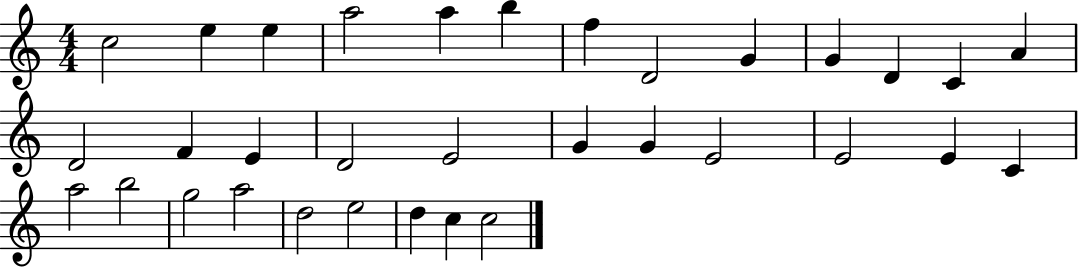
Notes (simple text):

C5/h E5/q E5/q A5/h A5/q B5/q F5/q D4/h G4/q G4/q D4/q C4/q A4/q D4/h F4/q E4/q D4/h E4/h G4/q G4/q E4/h E4/h E4/q C4/q A5/h B5/h G5/h A5/h D5/h E5/h D5/q C5/q C5/h